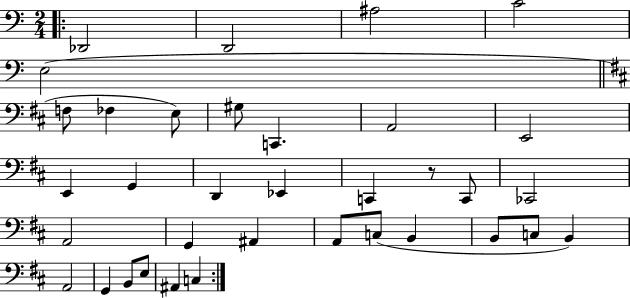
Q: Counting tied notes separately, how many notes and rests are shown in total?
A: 35